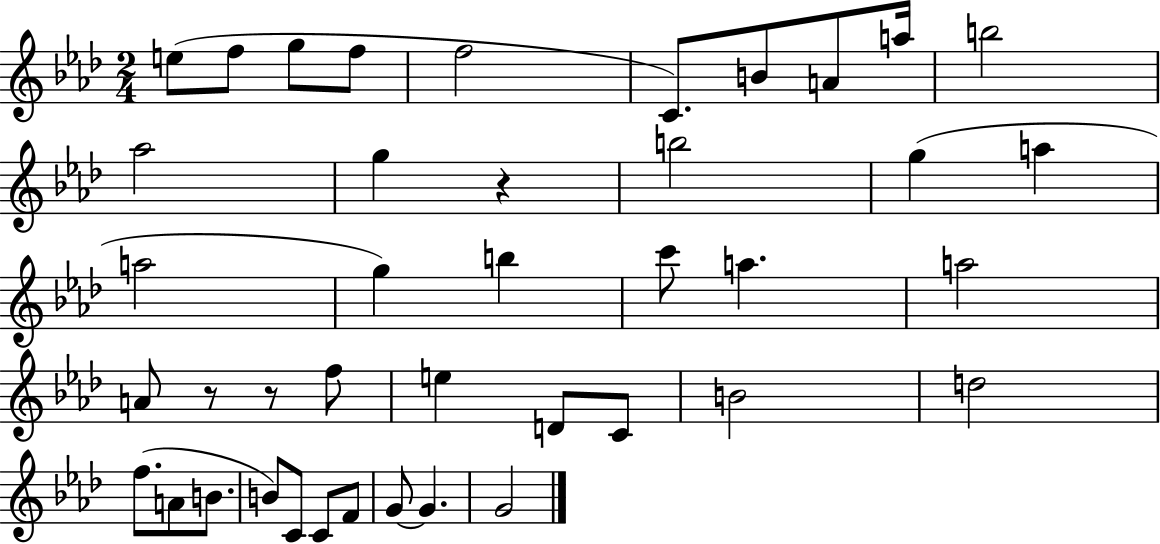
X:1
T:
M:2/4
L:1/8
K:Ab
(=e f g f | f4 | C3/2) =B =A =a/2 | =b4 |
a4 | g2 z2 | =b4 | (g2 =a2 |
=a4 | g2) =b2 | c' =a3 | =a4 |
=A z z f | =e2 =D C | =B4 | =d4 |
(f3/2 =A =B3/2 | =B) C C F | G- G3 | G4 |]